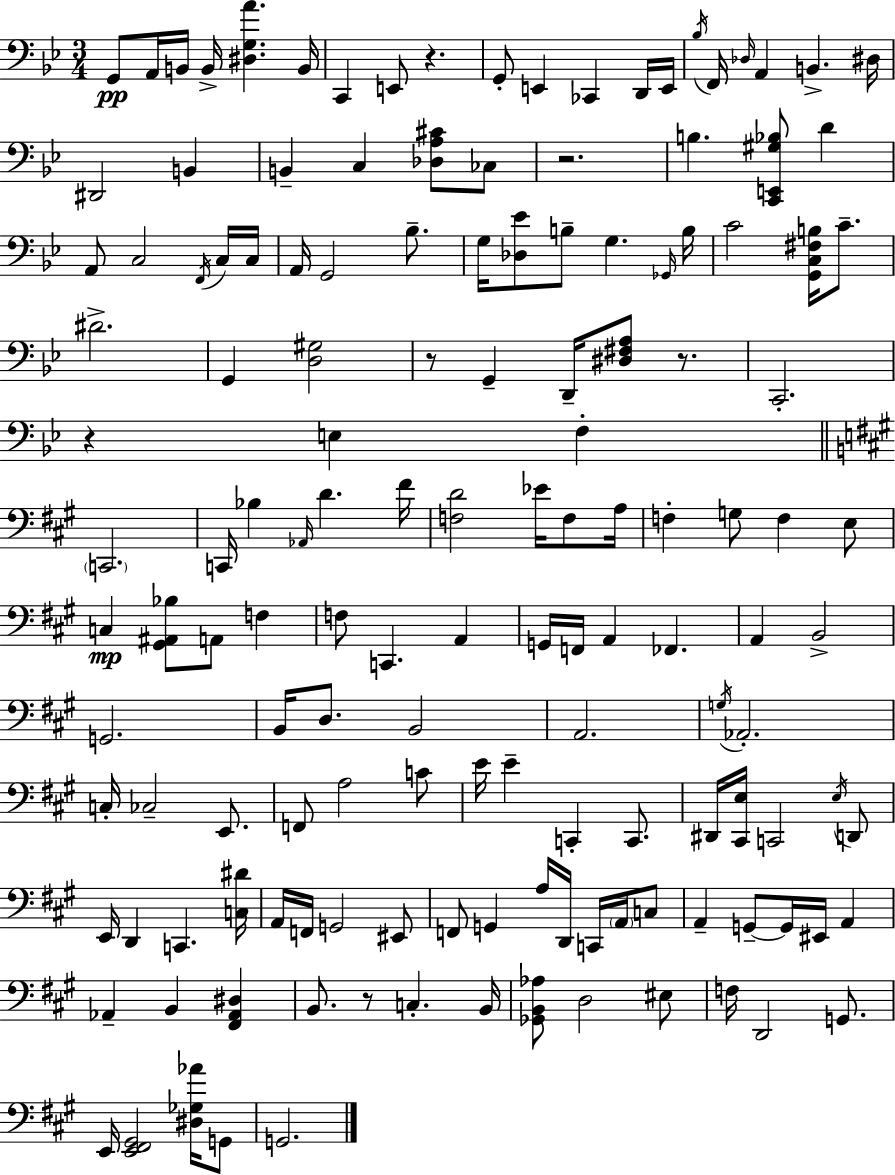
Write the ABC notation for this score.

X:1
T:
M:3/4
L:1/8
K:Gm clef=bass
!pp!G,, A,,/2 =B,,/2 !accent!=B,,/2 [^D,G,A]3 =B,,/2 | C,,2 =E,, z3 | .G,, =E,,2 _C,,2 D,,/2 =E,,/2 | {/B,/2} F,,/2 {_D,/2} A,,2 !accent!=B,,3 ^D,/2 |
^D,,4 =B,,2 | !tenuto!=B,,2 C,2 [_D,A,^C] _C, | z6 | =B,3 [C,,=E,,^G,_B,] D2 |
A,, C,4 {/F,,/2} C,/2 C,/2 | A,,/2 G,,4 !tenuto!B,3/2 | G,/2 [_D,E] !tenuto!=B, G,3 {_G,,/2} =B,/2 | C4 [G,,C,^F,=B,]/2 !tenuto!C3/2 |
!accent!^D6 | G,,2 [D,^G,]4 | z !tenuto!G,,2 !tenuto!D,,/2 [^D,^F,A,] z3/2 | .C,,6 |
z2 =E,2 .F,2 ||
K:A clef=bass
=C,,6 | =C,,/2 _B,2 {_A,,/2} D3 F/2 | [=F,D]4 _E/2 =F, A,/2 | .=F,2 =G, =F,2 E, |
!mp!=C,2 [G,,^A,,_B,] =A,, =F,2 | =F, =C,,3 A,,2 | =G,,/2 =F,,/2 A,,2 _F,,3 | A,,2 !accent!B,,4 |
=G,,6 | B,,/2 D,3/2 B,,4 | A,,6 | {/=G,/2} ._A,,6 |
.=C,/2 !tenuto!_C,4 E,,3/2 | =F,, A,4 =C | E/2 !tenuto!E2 .=C,,2 =C,,3/2 | ^D,,/2 [C,,E,]/2 =C,,4 {/E,/2} =D,, |
E,,/2 D,,2 =C,,3 [=C,^D]/2 | A,,/2 =F,,/2 =G,,4 ^E,, | =F,, =G,,2 A,/2 D,,/2 =C,,/2 A,,/2 =C, | !tenuto!A,,2 !tenuto!=G,,- =G,,/2 ^E,,/2 A,,2 |
!tenuto!_A,,2 B,,2 [F,,_A,,^D,]2 | B,,3/2 z .=C,3 B,,/2 | [_G,,B,,_A,] D,4 ^E, | =F,/2 D,,4 =G,,3/2 |
E,,/2 [E,,F,,G,,]4 [^D,_G,_A]/2 =G,, | =G,,6 |]